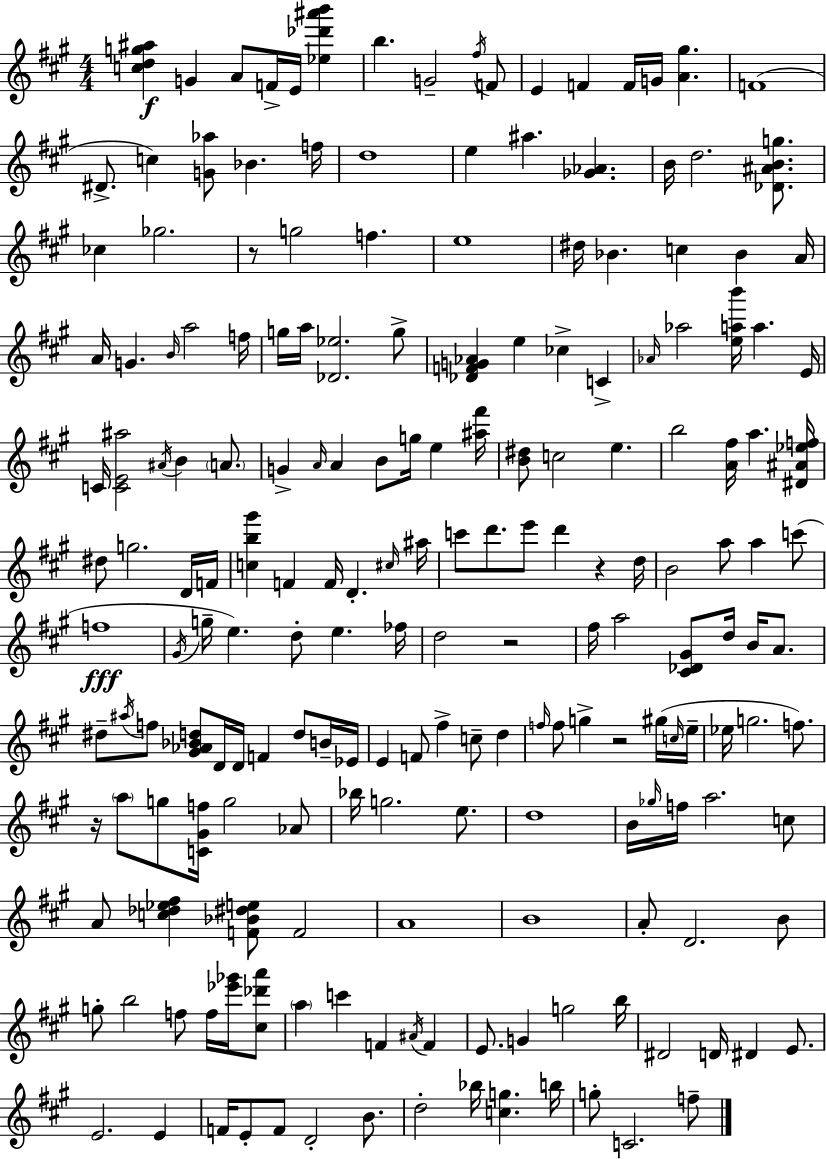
X:1
T:
M:4/4
L:1/8
K:A
!f![=cd=g^a]2 =G2 =A !accent!=F/2 E/2 [_e_d'^a'b']2 | b3 !tenuto!=G4 {/f/2} =F | E2 =F2 =F/2 =G/2 [A^g]3 | (=F8 |
!accent!^D3/2 =c2) [=G_a] _B3 =f/2 | d8 | e2 ^a3 [_G_A]3 | B/2 d6 [_D^AB=g]3/2 |
_c2 _g6 | z =g4 =f3 | e8 | ^d/2 _B3 =c2 _B2 A/2 |
A/2 =G3 {B/2} a4 =f/2 | =g/2 a/2 [_D_e]6 !accent!=g | [_D=F=G_A]2 e2 !accent!_c2 !accent!=C2 | {_A/2} _a4 [e=ab']/2 =a3 E/2 |
=C/2 [=CE^a]4 {/^A/2} B2 =A3/2 | !accent!=G2 {A/2} A2 B =g/2 e2 [^af']/2 | [B^d] =c4 e3 | b4 [Af]/2 a3 [^D^A_e=f]/2 |
^d =g6 =D/2 =F/2 | [=cbg']2 =F2 =F/2 .D3 {^c/2} ^a/2 | =c' d'3/2 e' d'2 z2 d/2 | B4 a a2 (=c' |
!fff!=f8 | {/G/2} !tenuto!=g/2 e3) .d e3 _f/2 | d4 z4 | f/2 a4 [C_DG] =d/2 B/2 A3/2 |
!tenuto!^d {/^a/2} =f [G_A_B=d] =D/2 =D/2 =F2 =d !tenuto!=B/2 _E/2 | E2 =F !accent!^f2 !tenuto!=c d2 | {=f/2} =f !accent!=g2 z4 (^g/2 {=c/2} !tenuto!e/2 | _e/2 =g6 =f3/2) |
z/2 a =g [=C^G=f]/2 =g4 _A | _b/2 =g6 e3/2 | d8 | B/2 {_g/2} =f/2 a6 =c |
A [=c_d_ef]2 [=F_B^d=e] =F4 | A8 | B8 | .A D6 B |
.=g b4 =f =f/2 [_e'_g']/2 [c_d'a'] | a2 =c'2 =F2 {/^A/2} =F2 | E3/2 =G2 =g4 b/2 | ^D4 =D/2 ^D2 E3/2 |
E6 E2 | =F/2 .E =F .D4 B3/2 | .d4 _b/2 [=c=g]3 =b/2 | .=g =C6 !tenuto!=f |]